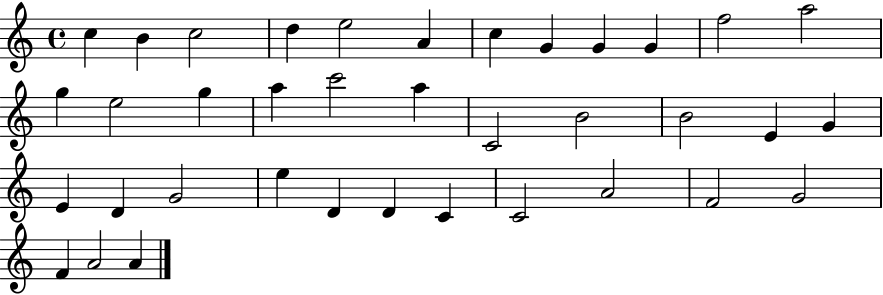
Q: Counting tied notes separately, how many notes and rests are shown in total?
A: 37